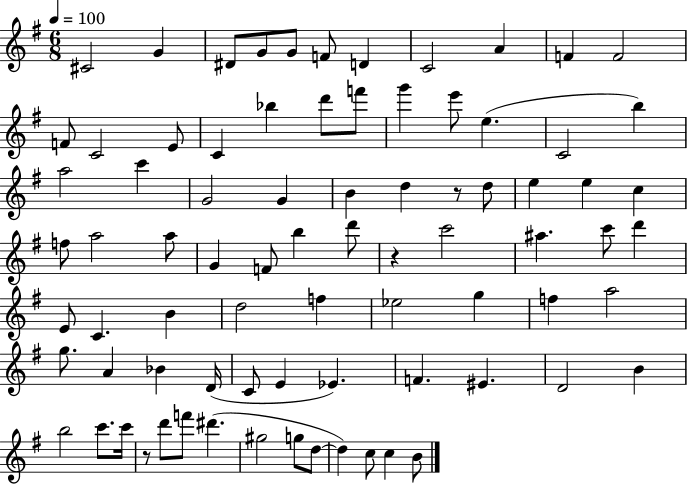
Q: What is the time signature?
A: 6/8